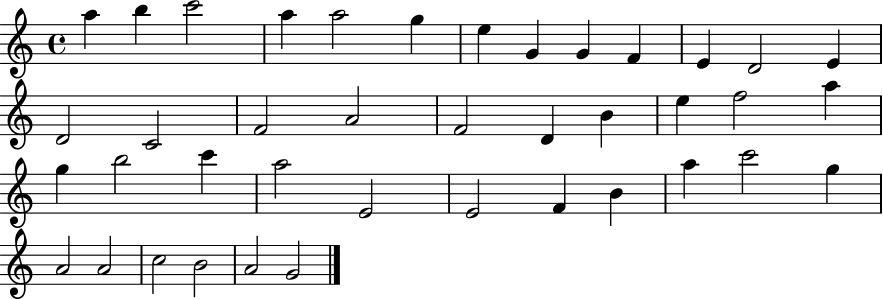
X:1
T:
M:C
L:1/8
K:C
a2 b2 c'4 | a2 a4 g2 | e2 G2 G2 F2 | E2 D4 E2 |
D4 C4 | F4 A4 | F4 D2 B2 | e2 f4 a2 |
g2 b4 c'2 | a4 E4 | E4 F2 B2 | a2 c'4 g2 |
A4 A4 | c4 B4 | A4 G4 |]